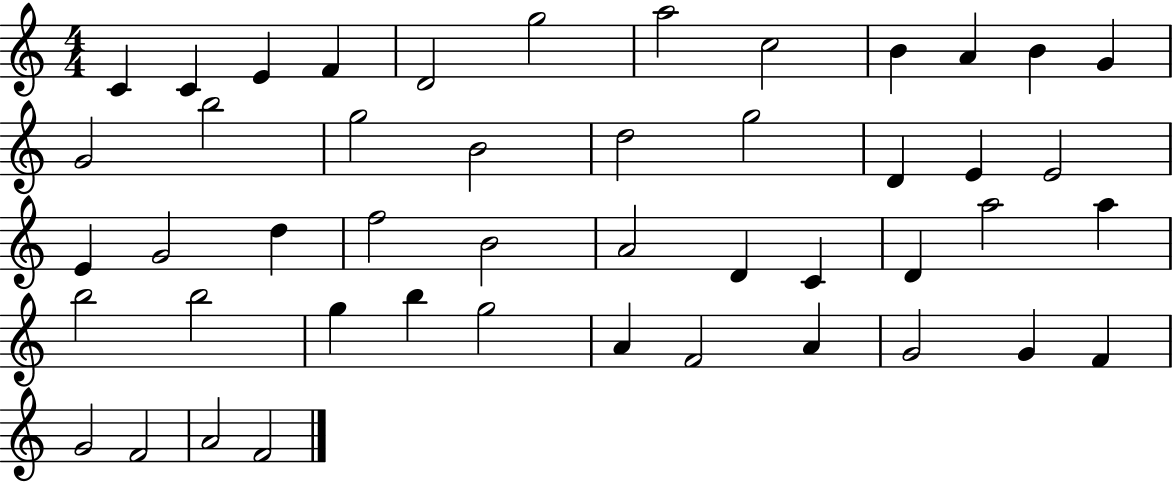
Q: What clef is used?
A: treble